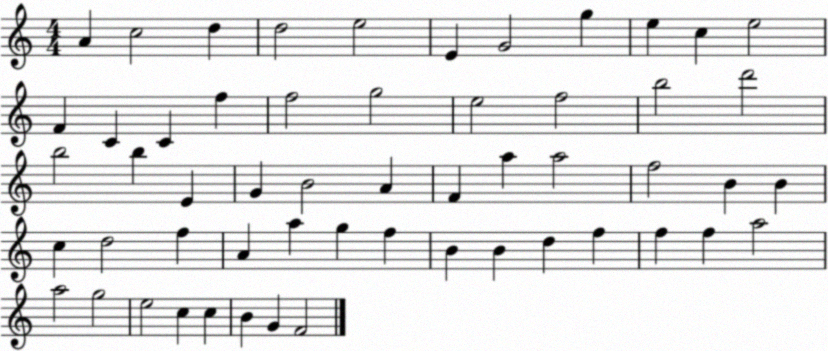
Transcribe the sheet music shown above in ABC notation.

X:1
T:
M:4/4
L:1/8
K:C
A2 c4 d2 | d4 e4 | E2 G4 g2 | e2 c2 e4 |
F2 C2 C2 f2 | f4 g4 | e4 f4 | b4 d'4 |
b4 b2 E2 | G2 B4 A2 | F2 a2 a4 | f4 B2 B2 |
c2 d4 f2 | A2 a2 g2 f2 | B2 B2 d2 f2 | f2 f2 a4 |
a4 g4 | e4 c2 c2 | B2 G2 F4 |]